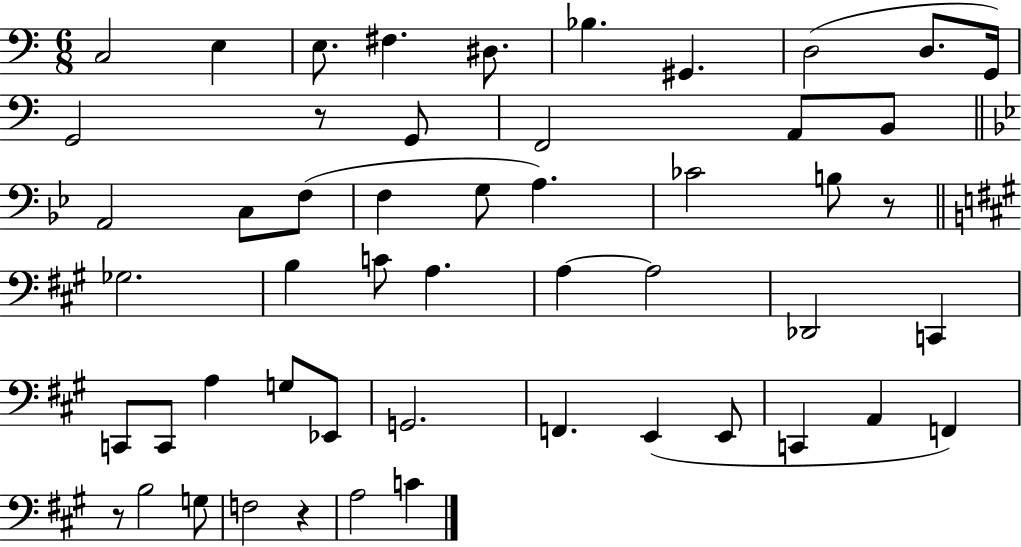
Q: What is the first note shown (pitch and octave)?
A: C3